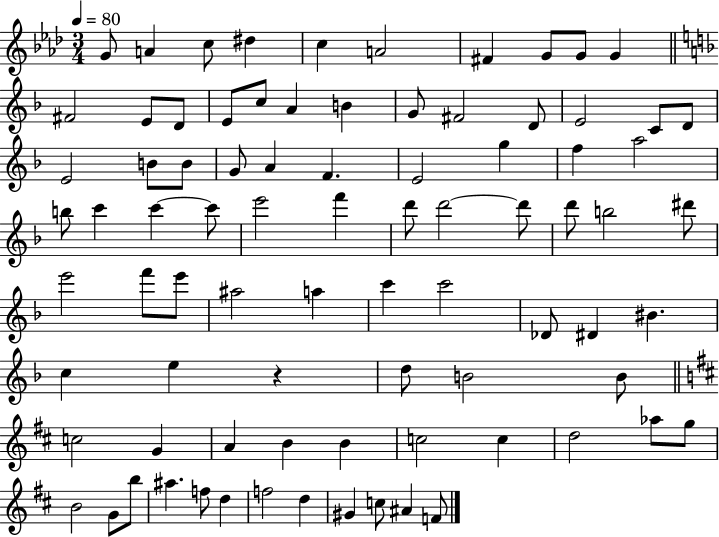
X:1
T:
M:3/4
L:1/8
Q:1/4=80
K:Ab
G =A2 c ^d2 | c2 =A4 | ^F2 G G G2 ||
K:Dm
^F4 E D | E c A2 =B2 | G ^F4 D | E4 C D |
E4 =B =B | G A2 F3 | E4 g2 | f2 a4 |
=b c'2 c'2- c' | e'4 f'2 | d' d'4- d' | d' =b4 ^d' |
e'4 f' e' | ^a4 =a2 | c'2 c'4 | _D ^D2 ^B3 |
c2 e2 z2 | d =B4 =B ||
K:D
=c4 G2 | A2 B2 B2 | =c4 =c2 | d4 _a g |
B4 G b | ^a3 =f d2 | =f4 d2 | ^G2 =c ^A2 =F |]